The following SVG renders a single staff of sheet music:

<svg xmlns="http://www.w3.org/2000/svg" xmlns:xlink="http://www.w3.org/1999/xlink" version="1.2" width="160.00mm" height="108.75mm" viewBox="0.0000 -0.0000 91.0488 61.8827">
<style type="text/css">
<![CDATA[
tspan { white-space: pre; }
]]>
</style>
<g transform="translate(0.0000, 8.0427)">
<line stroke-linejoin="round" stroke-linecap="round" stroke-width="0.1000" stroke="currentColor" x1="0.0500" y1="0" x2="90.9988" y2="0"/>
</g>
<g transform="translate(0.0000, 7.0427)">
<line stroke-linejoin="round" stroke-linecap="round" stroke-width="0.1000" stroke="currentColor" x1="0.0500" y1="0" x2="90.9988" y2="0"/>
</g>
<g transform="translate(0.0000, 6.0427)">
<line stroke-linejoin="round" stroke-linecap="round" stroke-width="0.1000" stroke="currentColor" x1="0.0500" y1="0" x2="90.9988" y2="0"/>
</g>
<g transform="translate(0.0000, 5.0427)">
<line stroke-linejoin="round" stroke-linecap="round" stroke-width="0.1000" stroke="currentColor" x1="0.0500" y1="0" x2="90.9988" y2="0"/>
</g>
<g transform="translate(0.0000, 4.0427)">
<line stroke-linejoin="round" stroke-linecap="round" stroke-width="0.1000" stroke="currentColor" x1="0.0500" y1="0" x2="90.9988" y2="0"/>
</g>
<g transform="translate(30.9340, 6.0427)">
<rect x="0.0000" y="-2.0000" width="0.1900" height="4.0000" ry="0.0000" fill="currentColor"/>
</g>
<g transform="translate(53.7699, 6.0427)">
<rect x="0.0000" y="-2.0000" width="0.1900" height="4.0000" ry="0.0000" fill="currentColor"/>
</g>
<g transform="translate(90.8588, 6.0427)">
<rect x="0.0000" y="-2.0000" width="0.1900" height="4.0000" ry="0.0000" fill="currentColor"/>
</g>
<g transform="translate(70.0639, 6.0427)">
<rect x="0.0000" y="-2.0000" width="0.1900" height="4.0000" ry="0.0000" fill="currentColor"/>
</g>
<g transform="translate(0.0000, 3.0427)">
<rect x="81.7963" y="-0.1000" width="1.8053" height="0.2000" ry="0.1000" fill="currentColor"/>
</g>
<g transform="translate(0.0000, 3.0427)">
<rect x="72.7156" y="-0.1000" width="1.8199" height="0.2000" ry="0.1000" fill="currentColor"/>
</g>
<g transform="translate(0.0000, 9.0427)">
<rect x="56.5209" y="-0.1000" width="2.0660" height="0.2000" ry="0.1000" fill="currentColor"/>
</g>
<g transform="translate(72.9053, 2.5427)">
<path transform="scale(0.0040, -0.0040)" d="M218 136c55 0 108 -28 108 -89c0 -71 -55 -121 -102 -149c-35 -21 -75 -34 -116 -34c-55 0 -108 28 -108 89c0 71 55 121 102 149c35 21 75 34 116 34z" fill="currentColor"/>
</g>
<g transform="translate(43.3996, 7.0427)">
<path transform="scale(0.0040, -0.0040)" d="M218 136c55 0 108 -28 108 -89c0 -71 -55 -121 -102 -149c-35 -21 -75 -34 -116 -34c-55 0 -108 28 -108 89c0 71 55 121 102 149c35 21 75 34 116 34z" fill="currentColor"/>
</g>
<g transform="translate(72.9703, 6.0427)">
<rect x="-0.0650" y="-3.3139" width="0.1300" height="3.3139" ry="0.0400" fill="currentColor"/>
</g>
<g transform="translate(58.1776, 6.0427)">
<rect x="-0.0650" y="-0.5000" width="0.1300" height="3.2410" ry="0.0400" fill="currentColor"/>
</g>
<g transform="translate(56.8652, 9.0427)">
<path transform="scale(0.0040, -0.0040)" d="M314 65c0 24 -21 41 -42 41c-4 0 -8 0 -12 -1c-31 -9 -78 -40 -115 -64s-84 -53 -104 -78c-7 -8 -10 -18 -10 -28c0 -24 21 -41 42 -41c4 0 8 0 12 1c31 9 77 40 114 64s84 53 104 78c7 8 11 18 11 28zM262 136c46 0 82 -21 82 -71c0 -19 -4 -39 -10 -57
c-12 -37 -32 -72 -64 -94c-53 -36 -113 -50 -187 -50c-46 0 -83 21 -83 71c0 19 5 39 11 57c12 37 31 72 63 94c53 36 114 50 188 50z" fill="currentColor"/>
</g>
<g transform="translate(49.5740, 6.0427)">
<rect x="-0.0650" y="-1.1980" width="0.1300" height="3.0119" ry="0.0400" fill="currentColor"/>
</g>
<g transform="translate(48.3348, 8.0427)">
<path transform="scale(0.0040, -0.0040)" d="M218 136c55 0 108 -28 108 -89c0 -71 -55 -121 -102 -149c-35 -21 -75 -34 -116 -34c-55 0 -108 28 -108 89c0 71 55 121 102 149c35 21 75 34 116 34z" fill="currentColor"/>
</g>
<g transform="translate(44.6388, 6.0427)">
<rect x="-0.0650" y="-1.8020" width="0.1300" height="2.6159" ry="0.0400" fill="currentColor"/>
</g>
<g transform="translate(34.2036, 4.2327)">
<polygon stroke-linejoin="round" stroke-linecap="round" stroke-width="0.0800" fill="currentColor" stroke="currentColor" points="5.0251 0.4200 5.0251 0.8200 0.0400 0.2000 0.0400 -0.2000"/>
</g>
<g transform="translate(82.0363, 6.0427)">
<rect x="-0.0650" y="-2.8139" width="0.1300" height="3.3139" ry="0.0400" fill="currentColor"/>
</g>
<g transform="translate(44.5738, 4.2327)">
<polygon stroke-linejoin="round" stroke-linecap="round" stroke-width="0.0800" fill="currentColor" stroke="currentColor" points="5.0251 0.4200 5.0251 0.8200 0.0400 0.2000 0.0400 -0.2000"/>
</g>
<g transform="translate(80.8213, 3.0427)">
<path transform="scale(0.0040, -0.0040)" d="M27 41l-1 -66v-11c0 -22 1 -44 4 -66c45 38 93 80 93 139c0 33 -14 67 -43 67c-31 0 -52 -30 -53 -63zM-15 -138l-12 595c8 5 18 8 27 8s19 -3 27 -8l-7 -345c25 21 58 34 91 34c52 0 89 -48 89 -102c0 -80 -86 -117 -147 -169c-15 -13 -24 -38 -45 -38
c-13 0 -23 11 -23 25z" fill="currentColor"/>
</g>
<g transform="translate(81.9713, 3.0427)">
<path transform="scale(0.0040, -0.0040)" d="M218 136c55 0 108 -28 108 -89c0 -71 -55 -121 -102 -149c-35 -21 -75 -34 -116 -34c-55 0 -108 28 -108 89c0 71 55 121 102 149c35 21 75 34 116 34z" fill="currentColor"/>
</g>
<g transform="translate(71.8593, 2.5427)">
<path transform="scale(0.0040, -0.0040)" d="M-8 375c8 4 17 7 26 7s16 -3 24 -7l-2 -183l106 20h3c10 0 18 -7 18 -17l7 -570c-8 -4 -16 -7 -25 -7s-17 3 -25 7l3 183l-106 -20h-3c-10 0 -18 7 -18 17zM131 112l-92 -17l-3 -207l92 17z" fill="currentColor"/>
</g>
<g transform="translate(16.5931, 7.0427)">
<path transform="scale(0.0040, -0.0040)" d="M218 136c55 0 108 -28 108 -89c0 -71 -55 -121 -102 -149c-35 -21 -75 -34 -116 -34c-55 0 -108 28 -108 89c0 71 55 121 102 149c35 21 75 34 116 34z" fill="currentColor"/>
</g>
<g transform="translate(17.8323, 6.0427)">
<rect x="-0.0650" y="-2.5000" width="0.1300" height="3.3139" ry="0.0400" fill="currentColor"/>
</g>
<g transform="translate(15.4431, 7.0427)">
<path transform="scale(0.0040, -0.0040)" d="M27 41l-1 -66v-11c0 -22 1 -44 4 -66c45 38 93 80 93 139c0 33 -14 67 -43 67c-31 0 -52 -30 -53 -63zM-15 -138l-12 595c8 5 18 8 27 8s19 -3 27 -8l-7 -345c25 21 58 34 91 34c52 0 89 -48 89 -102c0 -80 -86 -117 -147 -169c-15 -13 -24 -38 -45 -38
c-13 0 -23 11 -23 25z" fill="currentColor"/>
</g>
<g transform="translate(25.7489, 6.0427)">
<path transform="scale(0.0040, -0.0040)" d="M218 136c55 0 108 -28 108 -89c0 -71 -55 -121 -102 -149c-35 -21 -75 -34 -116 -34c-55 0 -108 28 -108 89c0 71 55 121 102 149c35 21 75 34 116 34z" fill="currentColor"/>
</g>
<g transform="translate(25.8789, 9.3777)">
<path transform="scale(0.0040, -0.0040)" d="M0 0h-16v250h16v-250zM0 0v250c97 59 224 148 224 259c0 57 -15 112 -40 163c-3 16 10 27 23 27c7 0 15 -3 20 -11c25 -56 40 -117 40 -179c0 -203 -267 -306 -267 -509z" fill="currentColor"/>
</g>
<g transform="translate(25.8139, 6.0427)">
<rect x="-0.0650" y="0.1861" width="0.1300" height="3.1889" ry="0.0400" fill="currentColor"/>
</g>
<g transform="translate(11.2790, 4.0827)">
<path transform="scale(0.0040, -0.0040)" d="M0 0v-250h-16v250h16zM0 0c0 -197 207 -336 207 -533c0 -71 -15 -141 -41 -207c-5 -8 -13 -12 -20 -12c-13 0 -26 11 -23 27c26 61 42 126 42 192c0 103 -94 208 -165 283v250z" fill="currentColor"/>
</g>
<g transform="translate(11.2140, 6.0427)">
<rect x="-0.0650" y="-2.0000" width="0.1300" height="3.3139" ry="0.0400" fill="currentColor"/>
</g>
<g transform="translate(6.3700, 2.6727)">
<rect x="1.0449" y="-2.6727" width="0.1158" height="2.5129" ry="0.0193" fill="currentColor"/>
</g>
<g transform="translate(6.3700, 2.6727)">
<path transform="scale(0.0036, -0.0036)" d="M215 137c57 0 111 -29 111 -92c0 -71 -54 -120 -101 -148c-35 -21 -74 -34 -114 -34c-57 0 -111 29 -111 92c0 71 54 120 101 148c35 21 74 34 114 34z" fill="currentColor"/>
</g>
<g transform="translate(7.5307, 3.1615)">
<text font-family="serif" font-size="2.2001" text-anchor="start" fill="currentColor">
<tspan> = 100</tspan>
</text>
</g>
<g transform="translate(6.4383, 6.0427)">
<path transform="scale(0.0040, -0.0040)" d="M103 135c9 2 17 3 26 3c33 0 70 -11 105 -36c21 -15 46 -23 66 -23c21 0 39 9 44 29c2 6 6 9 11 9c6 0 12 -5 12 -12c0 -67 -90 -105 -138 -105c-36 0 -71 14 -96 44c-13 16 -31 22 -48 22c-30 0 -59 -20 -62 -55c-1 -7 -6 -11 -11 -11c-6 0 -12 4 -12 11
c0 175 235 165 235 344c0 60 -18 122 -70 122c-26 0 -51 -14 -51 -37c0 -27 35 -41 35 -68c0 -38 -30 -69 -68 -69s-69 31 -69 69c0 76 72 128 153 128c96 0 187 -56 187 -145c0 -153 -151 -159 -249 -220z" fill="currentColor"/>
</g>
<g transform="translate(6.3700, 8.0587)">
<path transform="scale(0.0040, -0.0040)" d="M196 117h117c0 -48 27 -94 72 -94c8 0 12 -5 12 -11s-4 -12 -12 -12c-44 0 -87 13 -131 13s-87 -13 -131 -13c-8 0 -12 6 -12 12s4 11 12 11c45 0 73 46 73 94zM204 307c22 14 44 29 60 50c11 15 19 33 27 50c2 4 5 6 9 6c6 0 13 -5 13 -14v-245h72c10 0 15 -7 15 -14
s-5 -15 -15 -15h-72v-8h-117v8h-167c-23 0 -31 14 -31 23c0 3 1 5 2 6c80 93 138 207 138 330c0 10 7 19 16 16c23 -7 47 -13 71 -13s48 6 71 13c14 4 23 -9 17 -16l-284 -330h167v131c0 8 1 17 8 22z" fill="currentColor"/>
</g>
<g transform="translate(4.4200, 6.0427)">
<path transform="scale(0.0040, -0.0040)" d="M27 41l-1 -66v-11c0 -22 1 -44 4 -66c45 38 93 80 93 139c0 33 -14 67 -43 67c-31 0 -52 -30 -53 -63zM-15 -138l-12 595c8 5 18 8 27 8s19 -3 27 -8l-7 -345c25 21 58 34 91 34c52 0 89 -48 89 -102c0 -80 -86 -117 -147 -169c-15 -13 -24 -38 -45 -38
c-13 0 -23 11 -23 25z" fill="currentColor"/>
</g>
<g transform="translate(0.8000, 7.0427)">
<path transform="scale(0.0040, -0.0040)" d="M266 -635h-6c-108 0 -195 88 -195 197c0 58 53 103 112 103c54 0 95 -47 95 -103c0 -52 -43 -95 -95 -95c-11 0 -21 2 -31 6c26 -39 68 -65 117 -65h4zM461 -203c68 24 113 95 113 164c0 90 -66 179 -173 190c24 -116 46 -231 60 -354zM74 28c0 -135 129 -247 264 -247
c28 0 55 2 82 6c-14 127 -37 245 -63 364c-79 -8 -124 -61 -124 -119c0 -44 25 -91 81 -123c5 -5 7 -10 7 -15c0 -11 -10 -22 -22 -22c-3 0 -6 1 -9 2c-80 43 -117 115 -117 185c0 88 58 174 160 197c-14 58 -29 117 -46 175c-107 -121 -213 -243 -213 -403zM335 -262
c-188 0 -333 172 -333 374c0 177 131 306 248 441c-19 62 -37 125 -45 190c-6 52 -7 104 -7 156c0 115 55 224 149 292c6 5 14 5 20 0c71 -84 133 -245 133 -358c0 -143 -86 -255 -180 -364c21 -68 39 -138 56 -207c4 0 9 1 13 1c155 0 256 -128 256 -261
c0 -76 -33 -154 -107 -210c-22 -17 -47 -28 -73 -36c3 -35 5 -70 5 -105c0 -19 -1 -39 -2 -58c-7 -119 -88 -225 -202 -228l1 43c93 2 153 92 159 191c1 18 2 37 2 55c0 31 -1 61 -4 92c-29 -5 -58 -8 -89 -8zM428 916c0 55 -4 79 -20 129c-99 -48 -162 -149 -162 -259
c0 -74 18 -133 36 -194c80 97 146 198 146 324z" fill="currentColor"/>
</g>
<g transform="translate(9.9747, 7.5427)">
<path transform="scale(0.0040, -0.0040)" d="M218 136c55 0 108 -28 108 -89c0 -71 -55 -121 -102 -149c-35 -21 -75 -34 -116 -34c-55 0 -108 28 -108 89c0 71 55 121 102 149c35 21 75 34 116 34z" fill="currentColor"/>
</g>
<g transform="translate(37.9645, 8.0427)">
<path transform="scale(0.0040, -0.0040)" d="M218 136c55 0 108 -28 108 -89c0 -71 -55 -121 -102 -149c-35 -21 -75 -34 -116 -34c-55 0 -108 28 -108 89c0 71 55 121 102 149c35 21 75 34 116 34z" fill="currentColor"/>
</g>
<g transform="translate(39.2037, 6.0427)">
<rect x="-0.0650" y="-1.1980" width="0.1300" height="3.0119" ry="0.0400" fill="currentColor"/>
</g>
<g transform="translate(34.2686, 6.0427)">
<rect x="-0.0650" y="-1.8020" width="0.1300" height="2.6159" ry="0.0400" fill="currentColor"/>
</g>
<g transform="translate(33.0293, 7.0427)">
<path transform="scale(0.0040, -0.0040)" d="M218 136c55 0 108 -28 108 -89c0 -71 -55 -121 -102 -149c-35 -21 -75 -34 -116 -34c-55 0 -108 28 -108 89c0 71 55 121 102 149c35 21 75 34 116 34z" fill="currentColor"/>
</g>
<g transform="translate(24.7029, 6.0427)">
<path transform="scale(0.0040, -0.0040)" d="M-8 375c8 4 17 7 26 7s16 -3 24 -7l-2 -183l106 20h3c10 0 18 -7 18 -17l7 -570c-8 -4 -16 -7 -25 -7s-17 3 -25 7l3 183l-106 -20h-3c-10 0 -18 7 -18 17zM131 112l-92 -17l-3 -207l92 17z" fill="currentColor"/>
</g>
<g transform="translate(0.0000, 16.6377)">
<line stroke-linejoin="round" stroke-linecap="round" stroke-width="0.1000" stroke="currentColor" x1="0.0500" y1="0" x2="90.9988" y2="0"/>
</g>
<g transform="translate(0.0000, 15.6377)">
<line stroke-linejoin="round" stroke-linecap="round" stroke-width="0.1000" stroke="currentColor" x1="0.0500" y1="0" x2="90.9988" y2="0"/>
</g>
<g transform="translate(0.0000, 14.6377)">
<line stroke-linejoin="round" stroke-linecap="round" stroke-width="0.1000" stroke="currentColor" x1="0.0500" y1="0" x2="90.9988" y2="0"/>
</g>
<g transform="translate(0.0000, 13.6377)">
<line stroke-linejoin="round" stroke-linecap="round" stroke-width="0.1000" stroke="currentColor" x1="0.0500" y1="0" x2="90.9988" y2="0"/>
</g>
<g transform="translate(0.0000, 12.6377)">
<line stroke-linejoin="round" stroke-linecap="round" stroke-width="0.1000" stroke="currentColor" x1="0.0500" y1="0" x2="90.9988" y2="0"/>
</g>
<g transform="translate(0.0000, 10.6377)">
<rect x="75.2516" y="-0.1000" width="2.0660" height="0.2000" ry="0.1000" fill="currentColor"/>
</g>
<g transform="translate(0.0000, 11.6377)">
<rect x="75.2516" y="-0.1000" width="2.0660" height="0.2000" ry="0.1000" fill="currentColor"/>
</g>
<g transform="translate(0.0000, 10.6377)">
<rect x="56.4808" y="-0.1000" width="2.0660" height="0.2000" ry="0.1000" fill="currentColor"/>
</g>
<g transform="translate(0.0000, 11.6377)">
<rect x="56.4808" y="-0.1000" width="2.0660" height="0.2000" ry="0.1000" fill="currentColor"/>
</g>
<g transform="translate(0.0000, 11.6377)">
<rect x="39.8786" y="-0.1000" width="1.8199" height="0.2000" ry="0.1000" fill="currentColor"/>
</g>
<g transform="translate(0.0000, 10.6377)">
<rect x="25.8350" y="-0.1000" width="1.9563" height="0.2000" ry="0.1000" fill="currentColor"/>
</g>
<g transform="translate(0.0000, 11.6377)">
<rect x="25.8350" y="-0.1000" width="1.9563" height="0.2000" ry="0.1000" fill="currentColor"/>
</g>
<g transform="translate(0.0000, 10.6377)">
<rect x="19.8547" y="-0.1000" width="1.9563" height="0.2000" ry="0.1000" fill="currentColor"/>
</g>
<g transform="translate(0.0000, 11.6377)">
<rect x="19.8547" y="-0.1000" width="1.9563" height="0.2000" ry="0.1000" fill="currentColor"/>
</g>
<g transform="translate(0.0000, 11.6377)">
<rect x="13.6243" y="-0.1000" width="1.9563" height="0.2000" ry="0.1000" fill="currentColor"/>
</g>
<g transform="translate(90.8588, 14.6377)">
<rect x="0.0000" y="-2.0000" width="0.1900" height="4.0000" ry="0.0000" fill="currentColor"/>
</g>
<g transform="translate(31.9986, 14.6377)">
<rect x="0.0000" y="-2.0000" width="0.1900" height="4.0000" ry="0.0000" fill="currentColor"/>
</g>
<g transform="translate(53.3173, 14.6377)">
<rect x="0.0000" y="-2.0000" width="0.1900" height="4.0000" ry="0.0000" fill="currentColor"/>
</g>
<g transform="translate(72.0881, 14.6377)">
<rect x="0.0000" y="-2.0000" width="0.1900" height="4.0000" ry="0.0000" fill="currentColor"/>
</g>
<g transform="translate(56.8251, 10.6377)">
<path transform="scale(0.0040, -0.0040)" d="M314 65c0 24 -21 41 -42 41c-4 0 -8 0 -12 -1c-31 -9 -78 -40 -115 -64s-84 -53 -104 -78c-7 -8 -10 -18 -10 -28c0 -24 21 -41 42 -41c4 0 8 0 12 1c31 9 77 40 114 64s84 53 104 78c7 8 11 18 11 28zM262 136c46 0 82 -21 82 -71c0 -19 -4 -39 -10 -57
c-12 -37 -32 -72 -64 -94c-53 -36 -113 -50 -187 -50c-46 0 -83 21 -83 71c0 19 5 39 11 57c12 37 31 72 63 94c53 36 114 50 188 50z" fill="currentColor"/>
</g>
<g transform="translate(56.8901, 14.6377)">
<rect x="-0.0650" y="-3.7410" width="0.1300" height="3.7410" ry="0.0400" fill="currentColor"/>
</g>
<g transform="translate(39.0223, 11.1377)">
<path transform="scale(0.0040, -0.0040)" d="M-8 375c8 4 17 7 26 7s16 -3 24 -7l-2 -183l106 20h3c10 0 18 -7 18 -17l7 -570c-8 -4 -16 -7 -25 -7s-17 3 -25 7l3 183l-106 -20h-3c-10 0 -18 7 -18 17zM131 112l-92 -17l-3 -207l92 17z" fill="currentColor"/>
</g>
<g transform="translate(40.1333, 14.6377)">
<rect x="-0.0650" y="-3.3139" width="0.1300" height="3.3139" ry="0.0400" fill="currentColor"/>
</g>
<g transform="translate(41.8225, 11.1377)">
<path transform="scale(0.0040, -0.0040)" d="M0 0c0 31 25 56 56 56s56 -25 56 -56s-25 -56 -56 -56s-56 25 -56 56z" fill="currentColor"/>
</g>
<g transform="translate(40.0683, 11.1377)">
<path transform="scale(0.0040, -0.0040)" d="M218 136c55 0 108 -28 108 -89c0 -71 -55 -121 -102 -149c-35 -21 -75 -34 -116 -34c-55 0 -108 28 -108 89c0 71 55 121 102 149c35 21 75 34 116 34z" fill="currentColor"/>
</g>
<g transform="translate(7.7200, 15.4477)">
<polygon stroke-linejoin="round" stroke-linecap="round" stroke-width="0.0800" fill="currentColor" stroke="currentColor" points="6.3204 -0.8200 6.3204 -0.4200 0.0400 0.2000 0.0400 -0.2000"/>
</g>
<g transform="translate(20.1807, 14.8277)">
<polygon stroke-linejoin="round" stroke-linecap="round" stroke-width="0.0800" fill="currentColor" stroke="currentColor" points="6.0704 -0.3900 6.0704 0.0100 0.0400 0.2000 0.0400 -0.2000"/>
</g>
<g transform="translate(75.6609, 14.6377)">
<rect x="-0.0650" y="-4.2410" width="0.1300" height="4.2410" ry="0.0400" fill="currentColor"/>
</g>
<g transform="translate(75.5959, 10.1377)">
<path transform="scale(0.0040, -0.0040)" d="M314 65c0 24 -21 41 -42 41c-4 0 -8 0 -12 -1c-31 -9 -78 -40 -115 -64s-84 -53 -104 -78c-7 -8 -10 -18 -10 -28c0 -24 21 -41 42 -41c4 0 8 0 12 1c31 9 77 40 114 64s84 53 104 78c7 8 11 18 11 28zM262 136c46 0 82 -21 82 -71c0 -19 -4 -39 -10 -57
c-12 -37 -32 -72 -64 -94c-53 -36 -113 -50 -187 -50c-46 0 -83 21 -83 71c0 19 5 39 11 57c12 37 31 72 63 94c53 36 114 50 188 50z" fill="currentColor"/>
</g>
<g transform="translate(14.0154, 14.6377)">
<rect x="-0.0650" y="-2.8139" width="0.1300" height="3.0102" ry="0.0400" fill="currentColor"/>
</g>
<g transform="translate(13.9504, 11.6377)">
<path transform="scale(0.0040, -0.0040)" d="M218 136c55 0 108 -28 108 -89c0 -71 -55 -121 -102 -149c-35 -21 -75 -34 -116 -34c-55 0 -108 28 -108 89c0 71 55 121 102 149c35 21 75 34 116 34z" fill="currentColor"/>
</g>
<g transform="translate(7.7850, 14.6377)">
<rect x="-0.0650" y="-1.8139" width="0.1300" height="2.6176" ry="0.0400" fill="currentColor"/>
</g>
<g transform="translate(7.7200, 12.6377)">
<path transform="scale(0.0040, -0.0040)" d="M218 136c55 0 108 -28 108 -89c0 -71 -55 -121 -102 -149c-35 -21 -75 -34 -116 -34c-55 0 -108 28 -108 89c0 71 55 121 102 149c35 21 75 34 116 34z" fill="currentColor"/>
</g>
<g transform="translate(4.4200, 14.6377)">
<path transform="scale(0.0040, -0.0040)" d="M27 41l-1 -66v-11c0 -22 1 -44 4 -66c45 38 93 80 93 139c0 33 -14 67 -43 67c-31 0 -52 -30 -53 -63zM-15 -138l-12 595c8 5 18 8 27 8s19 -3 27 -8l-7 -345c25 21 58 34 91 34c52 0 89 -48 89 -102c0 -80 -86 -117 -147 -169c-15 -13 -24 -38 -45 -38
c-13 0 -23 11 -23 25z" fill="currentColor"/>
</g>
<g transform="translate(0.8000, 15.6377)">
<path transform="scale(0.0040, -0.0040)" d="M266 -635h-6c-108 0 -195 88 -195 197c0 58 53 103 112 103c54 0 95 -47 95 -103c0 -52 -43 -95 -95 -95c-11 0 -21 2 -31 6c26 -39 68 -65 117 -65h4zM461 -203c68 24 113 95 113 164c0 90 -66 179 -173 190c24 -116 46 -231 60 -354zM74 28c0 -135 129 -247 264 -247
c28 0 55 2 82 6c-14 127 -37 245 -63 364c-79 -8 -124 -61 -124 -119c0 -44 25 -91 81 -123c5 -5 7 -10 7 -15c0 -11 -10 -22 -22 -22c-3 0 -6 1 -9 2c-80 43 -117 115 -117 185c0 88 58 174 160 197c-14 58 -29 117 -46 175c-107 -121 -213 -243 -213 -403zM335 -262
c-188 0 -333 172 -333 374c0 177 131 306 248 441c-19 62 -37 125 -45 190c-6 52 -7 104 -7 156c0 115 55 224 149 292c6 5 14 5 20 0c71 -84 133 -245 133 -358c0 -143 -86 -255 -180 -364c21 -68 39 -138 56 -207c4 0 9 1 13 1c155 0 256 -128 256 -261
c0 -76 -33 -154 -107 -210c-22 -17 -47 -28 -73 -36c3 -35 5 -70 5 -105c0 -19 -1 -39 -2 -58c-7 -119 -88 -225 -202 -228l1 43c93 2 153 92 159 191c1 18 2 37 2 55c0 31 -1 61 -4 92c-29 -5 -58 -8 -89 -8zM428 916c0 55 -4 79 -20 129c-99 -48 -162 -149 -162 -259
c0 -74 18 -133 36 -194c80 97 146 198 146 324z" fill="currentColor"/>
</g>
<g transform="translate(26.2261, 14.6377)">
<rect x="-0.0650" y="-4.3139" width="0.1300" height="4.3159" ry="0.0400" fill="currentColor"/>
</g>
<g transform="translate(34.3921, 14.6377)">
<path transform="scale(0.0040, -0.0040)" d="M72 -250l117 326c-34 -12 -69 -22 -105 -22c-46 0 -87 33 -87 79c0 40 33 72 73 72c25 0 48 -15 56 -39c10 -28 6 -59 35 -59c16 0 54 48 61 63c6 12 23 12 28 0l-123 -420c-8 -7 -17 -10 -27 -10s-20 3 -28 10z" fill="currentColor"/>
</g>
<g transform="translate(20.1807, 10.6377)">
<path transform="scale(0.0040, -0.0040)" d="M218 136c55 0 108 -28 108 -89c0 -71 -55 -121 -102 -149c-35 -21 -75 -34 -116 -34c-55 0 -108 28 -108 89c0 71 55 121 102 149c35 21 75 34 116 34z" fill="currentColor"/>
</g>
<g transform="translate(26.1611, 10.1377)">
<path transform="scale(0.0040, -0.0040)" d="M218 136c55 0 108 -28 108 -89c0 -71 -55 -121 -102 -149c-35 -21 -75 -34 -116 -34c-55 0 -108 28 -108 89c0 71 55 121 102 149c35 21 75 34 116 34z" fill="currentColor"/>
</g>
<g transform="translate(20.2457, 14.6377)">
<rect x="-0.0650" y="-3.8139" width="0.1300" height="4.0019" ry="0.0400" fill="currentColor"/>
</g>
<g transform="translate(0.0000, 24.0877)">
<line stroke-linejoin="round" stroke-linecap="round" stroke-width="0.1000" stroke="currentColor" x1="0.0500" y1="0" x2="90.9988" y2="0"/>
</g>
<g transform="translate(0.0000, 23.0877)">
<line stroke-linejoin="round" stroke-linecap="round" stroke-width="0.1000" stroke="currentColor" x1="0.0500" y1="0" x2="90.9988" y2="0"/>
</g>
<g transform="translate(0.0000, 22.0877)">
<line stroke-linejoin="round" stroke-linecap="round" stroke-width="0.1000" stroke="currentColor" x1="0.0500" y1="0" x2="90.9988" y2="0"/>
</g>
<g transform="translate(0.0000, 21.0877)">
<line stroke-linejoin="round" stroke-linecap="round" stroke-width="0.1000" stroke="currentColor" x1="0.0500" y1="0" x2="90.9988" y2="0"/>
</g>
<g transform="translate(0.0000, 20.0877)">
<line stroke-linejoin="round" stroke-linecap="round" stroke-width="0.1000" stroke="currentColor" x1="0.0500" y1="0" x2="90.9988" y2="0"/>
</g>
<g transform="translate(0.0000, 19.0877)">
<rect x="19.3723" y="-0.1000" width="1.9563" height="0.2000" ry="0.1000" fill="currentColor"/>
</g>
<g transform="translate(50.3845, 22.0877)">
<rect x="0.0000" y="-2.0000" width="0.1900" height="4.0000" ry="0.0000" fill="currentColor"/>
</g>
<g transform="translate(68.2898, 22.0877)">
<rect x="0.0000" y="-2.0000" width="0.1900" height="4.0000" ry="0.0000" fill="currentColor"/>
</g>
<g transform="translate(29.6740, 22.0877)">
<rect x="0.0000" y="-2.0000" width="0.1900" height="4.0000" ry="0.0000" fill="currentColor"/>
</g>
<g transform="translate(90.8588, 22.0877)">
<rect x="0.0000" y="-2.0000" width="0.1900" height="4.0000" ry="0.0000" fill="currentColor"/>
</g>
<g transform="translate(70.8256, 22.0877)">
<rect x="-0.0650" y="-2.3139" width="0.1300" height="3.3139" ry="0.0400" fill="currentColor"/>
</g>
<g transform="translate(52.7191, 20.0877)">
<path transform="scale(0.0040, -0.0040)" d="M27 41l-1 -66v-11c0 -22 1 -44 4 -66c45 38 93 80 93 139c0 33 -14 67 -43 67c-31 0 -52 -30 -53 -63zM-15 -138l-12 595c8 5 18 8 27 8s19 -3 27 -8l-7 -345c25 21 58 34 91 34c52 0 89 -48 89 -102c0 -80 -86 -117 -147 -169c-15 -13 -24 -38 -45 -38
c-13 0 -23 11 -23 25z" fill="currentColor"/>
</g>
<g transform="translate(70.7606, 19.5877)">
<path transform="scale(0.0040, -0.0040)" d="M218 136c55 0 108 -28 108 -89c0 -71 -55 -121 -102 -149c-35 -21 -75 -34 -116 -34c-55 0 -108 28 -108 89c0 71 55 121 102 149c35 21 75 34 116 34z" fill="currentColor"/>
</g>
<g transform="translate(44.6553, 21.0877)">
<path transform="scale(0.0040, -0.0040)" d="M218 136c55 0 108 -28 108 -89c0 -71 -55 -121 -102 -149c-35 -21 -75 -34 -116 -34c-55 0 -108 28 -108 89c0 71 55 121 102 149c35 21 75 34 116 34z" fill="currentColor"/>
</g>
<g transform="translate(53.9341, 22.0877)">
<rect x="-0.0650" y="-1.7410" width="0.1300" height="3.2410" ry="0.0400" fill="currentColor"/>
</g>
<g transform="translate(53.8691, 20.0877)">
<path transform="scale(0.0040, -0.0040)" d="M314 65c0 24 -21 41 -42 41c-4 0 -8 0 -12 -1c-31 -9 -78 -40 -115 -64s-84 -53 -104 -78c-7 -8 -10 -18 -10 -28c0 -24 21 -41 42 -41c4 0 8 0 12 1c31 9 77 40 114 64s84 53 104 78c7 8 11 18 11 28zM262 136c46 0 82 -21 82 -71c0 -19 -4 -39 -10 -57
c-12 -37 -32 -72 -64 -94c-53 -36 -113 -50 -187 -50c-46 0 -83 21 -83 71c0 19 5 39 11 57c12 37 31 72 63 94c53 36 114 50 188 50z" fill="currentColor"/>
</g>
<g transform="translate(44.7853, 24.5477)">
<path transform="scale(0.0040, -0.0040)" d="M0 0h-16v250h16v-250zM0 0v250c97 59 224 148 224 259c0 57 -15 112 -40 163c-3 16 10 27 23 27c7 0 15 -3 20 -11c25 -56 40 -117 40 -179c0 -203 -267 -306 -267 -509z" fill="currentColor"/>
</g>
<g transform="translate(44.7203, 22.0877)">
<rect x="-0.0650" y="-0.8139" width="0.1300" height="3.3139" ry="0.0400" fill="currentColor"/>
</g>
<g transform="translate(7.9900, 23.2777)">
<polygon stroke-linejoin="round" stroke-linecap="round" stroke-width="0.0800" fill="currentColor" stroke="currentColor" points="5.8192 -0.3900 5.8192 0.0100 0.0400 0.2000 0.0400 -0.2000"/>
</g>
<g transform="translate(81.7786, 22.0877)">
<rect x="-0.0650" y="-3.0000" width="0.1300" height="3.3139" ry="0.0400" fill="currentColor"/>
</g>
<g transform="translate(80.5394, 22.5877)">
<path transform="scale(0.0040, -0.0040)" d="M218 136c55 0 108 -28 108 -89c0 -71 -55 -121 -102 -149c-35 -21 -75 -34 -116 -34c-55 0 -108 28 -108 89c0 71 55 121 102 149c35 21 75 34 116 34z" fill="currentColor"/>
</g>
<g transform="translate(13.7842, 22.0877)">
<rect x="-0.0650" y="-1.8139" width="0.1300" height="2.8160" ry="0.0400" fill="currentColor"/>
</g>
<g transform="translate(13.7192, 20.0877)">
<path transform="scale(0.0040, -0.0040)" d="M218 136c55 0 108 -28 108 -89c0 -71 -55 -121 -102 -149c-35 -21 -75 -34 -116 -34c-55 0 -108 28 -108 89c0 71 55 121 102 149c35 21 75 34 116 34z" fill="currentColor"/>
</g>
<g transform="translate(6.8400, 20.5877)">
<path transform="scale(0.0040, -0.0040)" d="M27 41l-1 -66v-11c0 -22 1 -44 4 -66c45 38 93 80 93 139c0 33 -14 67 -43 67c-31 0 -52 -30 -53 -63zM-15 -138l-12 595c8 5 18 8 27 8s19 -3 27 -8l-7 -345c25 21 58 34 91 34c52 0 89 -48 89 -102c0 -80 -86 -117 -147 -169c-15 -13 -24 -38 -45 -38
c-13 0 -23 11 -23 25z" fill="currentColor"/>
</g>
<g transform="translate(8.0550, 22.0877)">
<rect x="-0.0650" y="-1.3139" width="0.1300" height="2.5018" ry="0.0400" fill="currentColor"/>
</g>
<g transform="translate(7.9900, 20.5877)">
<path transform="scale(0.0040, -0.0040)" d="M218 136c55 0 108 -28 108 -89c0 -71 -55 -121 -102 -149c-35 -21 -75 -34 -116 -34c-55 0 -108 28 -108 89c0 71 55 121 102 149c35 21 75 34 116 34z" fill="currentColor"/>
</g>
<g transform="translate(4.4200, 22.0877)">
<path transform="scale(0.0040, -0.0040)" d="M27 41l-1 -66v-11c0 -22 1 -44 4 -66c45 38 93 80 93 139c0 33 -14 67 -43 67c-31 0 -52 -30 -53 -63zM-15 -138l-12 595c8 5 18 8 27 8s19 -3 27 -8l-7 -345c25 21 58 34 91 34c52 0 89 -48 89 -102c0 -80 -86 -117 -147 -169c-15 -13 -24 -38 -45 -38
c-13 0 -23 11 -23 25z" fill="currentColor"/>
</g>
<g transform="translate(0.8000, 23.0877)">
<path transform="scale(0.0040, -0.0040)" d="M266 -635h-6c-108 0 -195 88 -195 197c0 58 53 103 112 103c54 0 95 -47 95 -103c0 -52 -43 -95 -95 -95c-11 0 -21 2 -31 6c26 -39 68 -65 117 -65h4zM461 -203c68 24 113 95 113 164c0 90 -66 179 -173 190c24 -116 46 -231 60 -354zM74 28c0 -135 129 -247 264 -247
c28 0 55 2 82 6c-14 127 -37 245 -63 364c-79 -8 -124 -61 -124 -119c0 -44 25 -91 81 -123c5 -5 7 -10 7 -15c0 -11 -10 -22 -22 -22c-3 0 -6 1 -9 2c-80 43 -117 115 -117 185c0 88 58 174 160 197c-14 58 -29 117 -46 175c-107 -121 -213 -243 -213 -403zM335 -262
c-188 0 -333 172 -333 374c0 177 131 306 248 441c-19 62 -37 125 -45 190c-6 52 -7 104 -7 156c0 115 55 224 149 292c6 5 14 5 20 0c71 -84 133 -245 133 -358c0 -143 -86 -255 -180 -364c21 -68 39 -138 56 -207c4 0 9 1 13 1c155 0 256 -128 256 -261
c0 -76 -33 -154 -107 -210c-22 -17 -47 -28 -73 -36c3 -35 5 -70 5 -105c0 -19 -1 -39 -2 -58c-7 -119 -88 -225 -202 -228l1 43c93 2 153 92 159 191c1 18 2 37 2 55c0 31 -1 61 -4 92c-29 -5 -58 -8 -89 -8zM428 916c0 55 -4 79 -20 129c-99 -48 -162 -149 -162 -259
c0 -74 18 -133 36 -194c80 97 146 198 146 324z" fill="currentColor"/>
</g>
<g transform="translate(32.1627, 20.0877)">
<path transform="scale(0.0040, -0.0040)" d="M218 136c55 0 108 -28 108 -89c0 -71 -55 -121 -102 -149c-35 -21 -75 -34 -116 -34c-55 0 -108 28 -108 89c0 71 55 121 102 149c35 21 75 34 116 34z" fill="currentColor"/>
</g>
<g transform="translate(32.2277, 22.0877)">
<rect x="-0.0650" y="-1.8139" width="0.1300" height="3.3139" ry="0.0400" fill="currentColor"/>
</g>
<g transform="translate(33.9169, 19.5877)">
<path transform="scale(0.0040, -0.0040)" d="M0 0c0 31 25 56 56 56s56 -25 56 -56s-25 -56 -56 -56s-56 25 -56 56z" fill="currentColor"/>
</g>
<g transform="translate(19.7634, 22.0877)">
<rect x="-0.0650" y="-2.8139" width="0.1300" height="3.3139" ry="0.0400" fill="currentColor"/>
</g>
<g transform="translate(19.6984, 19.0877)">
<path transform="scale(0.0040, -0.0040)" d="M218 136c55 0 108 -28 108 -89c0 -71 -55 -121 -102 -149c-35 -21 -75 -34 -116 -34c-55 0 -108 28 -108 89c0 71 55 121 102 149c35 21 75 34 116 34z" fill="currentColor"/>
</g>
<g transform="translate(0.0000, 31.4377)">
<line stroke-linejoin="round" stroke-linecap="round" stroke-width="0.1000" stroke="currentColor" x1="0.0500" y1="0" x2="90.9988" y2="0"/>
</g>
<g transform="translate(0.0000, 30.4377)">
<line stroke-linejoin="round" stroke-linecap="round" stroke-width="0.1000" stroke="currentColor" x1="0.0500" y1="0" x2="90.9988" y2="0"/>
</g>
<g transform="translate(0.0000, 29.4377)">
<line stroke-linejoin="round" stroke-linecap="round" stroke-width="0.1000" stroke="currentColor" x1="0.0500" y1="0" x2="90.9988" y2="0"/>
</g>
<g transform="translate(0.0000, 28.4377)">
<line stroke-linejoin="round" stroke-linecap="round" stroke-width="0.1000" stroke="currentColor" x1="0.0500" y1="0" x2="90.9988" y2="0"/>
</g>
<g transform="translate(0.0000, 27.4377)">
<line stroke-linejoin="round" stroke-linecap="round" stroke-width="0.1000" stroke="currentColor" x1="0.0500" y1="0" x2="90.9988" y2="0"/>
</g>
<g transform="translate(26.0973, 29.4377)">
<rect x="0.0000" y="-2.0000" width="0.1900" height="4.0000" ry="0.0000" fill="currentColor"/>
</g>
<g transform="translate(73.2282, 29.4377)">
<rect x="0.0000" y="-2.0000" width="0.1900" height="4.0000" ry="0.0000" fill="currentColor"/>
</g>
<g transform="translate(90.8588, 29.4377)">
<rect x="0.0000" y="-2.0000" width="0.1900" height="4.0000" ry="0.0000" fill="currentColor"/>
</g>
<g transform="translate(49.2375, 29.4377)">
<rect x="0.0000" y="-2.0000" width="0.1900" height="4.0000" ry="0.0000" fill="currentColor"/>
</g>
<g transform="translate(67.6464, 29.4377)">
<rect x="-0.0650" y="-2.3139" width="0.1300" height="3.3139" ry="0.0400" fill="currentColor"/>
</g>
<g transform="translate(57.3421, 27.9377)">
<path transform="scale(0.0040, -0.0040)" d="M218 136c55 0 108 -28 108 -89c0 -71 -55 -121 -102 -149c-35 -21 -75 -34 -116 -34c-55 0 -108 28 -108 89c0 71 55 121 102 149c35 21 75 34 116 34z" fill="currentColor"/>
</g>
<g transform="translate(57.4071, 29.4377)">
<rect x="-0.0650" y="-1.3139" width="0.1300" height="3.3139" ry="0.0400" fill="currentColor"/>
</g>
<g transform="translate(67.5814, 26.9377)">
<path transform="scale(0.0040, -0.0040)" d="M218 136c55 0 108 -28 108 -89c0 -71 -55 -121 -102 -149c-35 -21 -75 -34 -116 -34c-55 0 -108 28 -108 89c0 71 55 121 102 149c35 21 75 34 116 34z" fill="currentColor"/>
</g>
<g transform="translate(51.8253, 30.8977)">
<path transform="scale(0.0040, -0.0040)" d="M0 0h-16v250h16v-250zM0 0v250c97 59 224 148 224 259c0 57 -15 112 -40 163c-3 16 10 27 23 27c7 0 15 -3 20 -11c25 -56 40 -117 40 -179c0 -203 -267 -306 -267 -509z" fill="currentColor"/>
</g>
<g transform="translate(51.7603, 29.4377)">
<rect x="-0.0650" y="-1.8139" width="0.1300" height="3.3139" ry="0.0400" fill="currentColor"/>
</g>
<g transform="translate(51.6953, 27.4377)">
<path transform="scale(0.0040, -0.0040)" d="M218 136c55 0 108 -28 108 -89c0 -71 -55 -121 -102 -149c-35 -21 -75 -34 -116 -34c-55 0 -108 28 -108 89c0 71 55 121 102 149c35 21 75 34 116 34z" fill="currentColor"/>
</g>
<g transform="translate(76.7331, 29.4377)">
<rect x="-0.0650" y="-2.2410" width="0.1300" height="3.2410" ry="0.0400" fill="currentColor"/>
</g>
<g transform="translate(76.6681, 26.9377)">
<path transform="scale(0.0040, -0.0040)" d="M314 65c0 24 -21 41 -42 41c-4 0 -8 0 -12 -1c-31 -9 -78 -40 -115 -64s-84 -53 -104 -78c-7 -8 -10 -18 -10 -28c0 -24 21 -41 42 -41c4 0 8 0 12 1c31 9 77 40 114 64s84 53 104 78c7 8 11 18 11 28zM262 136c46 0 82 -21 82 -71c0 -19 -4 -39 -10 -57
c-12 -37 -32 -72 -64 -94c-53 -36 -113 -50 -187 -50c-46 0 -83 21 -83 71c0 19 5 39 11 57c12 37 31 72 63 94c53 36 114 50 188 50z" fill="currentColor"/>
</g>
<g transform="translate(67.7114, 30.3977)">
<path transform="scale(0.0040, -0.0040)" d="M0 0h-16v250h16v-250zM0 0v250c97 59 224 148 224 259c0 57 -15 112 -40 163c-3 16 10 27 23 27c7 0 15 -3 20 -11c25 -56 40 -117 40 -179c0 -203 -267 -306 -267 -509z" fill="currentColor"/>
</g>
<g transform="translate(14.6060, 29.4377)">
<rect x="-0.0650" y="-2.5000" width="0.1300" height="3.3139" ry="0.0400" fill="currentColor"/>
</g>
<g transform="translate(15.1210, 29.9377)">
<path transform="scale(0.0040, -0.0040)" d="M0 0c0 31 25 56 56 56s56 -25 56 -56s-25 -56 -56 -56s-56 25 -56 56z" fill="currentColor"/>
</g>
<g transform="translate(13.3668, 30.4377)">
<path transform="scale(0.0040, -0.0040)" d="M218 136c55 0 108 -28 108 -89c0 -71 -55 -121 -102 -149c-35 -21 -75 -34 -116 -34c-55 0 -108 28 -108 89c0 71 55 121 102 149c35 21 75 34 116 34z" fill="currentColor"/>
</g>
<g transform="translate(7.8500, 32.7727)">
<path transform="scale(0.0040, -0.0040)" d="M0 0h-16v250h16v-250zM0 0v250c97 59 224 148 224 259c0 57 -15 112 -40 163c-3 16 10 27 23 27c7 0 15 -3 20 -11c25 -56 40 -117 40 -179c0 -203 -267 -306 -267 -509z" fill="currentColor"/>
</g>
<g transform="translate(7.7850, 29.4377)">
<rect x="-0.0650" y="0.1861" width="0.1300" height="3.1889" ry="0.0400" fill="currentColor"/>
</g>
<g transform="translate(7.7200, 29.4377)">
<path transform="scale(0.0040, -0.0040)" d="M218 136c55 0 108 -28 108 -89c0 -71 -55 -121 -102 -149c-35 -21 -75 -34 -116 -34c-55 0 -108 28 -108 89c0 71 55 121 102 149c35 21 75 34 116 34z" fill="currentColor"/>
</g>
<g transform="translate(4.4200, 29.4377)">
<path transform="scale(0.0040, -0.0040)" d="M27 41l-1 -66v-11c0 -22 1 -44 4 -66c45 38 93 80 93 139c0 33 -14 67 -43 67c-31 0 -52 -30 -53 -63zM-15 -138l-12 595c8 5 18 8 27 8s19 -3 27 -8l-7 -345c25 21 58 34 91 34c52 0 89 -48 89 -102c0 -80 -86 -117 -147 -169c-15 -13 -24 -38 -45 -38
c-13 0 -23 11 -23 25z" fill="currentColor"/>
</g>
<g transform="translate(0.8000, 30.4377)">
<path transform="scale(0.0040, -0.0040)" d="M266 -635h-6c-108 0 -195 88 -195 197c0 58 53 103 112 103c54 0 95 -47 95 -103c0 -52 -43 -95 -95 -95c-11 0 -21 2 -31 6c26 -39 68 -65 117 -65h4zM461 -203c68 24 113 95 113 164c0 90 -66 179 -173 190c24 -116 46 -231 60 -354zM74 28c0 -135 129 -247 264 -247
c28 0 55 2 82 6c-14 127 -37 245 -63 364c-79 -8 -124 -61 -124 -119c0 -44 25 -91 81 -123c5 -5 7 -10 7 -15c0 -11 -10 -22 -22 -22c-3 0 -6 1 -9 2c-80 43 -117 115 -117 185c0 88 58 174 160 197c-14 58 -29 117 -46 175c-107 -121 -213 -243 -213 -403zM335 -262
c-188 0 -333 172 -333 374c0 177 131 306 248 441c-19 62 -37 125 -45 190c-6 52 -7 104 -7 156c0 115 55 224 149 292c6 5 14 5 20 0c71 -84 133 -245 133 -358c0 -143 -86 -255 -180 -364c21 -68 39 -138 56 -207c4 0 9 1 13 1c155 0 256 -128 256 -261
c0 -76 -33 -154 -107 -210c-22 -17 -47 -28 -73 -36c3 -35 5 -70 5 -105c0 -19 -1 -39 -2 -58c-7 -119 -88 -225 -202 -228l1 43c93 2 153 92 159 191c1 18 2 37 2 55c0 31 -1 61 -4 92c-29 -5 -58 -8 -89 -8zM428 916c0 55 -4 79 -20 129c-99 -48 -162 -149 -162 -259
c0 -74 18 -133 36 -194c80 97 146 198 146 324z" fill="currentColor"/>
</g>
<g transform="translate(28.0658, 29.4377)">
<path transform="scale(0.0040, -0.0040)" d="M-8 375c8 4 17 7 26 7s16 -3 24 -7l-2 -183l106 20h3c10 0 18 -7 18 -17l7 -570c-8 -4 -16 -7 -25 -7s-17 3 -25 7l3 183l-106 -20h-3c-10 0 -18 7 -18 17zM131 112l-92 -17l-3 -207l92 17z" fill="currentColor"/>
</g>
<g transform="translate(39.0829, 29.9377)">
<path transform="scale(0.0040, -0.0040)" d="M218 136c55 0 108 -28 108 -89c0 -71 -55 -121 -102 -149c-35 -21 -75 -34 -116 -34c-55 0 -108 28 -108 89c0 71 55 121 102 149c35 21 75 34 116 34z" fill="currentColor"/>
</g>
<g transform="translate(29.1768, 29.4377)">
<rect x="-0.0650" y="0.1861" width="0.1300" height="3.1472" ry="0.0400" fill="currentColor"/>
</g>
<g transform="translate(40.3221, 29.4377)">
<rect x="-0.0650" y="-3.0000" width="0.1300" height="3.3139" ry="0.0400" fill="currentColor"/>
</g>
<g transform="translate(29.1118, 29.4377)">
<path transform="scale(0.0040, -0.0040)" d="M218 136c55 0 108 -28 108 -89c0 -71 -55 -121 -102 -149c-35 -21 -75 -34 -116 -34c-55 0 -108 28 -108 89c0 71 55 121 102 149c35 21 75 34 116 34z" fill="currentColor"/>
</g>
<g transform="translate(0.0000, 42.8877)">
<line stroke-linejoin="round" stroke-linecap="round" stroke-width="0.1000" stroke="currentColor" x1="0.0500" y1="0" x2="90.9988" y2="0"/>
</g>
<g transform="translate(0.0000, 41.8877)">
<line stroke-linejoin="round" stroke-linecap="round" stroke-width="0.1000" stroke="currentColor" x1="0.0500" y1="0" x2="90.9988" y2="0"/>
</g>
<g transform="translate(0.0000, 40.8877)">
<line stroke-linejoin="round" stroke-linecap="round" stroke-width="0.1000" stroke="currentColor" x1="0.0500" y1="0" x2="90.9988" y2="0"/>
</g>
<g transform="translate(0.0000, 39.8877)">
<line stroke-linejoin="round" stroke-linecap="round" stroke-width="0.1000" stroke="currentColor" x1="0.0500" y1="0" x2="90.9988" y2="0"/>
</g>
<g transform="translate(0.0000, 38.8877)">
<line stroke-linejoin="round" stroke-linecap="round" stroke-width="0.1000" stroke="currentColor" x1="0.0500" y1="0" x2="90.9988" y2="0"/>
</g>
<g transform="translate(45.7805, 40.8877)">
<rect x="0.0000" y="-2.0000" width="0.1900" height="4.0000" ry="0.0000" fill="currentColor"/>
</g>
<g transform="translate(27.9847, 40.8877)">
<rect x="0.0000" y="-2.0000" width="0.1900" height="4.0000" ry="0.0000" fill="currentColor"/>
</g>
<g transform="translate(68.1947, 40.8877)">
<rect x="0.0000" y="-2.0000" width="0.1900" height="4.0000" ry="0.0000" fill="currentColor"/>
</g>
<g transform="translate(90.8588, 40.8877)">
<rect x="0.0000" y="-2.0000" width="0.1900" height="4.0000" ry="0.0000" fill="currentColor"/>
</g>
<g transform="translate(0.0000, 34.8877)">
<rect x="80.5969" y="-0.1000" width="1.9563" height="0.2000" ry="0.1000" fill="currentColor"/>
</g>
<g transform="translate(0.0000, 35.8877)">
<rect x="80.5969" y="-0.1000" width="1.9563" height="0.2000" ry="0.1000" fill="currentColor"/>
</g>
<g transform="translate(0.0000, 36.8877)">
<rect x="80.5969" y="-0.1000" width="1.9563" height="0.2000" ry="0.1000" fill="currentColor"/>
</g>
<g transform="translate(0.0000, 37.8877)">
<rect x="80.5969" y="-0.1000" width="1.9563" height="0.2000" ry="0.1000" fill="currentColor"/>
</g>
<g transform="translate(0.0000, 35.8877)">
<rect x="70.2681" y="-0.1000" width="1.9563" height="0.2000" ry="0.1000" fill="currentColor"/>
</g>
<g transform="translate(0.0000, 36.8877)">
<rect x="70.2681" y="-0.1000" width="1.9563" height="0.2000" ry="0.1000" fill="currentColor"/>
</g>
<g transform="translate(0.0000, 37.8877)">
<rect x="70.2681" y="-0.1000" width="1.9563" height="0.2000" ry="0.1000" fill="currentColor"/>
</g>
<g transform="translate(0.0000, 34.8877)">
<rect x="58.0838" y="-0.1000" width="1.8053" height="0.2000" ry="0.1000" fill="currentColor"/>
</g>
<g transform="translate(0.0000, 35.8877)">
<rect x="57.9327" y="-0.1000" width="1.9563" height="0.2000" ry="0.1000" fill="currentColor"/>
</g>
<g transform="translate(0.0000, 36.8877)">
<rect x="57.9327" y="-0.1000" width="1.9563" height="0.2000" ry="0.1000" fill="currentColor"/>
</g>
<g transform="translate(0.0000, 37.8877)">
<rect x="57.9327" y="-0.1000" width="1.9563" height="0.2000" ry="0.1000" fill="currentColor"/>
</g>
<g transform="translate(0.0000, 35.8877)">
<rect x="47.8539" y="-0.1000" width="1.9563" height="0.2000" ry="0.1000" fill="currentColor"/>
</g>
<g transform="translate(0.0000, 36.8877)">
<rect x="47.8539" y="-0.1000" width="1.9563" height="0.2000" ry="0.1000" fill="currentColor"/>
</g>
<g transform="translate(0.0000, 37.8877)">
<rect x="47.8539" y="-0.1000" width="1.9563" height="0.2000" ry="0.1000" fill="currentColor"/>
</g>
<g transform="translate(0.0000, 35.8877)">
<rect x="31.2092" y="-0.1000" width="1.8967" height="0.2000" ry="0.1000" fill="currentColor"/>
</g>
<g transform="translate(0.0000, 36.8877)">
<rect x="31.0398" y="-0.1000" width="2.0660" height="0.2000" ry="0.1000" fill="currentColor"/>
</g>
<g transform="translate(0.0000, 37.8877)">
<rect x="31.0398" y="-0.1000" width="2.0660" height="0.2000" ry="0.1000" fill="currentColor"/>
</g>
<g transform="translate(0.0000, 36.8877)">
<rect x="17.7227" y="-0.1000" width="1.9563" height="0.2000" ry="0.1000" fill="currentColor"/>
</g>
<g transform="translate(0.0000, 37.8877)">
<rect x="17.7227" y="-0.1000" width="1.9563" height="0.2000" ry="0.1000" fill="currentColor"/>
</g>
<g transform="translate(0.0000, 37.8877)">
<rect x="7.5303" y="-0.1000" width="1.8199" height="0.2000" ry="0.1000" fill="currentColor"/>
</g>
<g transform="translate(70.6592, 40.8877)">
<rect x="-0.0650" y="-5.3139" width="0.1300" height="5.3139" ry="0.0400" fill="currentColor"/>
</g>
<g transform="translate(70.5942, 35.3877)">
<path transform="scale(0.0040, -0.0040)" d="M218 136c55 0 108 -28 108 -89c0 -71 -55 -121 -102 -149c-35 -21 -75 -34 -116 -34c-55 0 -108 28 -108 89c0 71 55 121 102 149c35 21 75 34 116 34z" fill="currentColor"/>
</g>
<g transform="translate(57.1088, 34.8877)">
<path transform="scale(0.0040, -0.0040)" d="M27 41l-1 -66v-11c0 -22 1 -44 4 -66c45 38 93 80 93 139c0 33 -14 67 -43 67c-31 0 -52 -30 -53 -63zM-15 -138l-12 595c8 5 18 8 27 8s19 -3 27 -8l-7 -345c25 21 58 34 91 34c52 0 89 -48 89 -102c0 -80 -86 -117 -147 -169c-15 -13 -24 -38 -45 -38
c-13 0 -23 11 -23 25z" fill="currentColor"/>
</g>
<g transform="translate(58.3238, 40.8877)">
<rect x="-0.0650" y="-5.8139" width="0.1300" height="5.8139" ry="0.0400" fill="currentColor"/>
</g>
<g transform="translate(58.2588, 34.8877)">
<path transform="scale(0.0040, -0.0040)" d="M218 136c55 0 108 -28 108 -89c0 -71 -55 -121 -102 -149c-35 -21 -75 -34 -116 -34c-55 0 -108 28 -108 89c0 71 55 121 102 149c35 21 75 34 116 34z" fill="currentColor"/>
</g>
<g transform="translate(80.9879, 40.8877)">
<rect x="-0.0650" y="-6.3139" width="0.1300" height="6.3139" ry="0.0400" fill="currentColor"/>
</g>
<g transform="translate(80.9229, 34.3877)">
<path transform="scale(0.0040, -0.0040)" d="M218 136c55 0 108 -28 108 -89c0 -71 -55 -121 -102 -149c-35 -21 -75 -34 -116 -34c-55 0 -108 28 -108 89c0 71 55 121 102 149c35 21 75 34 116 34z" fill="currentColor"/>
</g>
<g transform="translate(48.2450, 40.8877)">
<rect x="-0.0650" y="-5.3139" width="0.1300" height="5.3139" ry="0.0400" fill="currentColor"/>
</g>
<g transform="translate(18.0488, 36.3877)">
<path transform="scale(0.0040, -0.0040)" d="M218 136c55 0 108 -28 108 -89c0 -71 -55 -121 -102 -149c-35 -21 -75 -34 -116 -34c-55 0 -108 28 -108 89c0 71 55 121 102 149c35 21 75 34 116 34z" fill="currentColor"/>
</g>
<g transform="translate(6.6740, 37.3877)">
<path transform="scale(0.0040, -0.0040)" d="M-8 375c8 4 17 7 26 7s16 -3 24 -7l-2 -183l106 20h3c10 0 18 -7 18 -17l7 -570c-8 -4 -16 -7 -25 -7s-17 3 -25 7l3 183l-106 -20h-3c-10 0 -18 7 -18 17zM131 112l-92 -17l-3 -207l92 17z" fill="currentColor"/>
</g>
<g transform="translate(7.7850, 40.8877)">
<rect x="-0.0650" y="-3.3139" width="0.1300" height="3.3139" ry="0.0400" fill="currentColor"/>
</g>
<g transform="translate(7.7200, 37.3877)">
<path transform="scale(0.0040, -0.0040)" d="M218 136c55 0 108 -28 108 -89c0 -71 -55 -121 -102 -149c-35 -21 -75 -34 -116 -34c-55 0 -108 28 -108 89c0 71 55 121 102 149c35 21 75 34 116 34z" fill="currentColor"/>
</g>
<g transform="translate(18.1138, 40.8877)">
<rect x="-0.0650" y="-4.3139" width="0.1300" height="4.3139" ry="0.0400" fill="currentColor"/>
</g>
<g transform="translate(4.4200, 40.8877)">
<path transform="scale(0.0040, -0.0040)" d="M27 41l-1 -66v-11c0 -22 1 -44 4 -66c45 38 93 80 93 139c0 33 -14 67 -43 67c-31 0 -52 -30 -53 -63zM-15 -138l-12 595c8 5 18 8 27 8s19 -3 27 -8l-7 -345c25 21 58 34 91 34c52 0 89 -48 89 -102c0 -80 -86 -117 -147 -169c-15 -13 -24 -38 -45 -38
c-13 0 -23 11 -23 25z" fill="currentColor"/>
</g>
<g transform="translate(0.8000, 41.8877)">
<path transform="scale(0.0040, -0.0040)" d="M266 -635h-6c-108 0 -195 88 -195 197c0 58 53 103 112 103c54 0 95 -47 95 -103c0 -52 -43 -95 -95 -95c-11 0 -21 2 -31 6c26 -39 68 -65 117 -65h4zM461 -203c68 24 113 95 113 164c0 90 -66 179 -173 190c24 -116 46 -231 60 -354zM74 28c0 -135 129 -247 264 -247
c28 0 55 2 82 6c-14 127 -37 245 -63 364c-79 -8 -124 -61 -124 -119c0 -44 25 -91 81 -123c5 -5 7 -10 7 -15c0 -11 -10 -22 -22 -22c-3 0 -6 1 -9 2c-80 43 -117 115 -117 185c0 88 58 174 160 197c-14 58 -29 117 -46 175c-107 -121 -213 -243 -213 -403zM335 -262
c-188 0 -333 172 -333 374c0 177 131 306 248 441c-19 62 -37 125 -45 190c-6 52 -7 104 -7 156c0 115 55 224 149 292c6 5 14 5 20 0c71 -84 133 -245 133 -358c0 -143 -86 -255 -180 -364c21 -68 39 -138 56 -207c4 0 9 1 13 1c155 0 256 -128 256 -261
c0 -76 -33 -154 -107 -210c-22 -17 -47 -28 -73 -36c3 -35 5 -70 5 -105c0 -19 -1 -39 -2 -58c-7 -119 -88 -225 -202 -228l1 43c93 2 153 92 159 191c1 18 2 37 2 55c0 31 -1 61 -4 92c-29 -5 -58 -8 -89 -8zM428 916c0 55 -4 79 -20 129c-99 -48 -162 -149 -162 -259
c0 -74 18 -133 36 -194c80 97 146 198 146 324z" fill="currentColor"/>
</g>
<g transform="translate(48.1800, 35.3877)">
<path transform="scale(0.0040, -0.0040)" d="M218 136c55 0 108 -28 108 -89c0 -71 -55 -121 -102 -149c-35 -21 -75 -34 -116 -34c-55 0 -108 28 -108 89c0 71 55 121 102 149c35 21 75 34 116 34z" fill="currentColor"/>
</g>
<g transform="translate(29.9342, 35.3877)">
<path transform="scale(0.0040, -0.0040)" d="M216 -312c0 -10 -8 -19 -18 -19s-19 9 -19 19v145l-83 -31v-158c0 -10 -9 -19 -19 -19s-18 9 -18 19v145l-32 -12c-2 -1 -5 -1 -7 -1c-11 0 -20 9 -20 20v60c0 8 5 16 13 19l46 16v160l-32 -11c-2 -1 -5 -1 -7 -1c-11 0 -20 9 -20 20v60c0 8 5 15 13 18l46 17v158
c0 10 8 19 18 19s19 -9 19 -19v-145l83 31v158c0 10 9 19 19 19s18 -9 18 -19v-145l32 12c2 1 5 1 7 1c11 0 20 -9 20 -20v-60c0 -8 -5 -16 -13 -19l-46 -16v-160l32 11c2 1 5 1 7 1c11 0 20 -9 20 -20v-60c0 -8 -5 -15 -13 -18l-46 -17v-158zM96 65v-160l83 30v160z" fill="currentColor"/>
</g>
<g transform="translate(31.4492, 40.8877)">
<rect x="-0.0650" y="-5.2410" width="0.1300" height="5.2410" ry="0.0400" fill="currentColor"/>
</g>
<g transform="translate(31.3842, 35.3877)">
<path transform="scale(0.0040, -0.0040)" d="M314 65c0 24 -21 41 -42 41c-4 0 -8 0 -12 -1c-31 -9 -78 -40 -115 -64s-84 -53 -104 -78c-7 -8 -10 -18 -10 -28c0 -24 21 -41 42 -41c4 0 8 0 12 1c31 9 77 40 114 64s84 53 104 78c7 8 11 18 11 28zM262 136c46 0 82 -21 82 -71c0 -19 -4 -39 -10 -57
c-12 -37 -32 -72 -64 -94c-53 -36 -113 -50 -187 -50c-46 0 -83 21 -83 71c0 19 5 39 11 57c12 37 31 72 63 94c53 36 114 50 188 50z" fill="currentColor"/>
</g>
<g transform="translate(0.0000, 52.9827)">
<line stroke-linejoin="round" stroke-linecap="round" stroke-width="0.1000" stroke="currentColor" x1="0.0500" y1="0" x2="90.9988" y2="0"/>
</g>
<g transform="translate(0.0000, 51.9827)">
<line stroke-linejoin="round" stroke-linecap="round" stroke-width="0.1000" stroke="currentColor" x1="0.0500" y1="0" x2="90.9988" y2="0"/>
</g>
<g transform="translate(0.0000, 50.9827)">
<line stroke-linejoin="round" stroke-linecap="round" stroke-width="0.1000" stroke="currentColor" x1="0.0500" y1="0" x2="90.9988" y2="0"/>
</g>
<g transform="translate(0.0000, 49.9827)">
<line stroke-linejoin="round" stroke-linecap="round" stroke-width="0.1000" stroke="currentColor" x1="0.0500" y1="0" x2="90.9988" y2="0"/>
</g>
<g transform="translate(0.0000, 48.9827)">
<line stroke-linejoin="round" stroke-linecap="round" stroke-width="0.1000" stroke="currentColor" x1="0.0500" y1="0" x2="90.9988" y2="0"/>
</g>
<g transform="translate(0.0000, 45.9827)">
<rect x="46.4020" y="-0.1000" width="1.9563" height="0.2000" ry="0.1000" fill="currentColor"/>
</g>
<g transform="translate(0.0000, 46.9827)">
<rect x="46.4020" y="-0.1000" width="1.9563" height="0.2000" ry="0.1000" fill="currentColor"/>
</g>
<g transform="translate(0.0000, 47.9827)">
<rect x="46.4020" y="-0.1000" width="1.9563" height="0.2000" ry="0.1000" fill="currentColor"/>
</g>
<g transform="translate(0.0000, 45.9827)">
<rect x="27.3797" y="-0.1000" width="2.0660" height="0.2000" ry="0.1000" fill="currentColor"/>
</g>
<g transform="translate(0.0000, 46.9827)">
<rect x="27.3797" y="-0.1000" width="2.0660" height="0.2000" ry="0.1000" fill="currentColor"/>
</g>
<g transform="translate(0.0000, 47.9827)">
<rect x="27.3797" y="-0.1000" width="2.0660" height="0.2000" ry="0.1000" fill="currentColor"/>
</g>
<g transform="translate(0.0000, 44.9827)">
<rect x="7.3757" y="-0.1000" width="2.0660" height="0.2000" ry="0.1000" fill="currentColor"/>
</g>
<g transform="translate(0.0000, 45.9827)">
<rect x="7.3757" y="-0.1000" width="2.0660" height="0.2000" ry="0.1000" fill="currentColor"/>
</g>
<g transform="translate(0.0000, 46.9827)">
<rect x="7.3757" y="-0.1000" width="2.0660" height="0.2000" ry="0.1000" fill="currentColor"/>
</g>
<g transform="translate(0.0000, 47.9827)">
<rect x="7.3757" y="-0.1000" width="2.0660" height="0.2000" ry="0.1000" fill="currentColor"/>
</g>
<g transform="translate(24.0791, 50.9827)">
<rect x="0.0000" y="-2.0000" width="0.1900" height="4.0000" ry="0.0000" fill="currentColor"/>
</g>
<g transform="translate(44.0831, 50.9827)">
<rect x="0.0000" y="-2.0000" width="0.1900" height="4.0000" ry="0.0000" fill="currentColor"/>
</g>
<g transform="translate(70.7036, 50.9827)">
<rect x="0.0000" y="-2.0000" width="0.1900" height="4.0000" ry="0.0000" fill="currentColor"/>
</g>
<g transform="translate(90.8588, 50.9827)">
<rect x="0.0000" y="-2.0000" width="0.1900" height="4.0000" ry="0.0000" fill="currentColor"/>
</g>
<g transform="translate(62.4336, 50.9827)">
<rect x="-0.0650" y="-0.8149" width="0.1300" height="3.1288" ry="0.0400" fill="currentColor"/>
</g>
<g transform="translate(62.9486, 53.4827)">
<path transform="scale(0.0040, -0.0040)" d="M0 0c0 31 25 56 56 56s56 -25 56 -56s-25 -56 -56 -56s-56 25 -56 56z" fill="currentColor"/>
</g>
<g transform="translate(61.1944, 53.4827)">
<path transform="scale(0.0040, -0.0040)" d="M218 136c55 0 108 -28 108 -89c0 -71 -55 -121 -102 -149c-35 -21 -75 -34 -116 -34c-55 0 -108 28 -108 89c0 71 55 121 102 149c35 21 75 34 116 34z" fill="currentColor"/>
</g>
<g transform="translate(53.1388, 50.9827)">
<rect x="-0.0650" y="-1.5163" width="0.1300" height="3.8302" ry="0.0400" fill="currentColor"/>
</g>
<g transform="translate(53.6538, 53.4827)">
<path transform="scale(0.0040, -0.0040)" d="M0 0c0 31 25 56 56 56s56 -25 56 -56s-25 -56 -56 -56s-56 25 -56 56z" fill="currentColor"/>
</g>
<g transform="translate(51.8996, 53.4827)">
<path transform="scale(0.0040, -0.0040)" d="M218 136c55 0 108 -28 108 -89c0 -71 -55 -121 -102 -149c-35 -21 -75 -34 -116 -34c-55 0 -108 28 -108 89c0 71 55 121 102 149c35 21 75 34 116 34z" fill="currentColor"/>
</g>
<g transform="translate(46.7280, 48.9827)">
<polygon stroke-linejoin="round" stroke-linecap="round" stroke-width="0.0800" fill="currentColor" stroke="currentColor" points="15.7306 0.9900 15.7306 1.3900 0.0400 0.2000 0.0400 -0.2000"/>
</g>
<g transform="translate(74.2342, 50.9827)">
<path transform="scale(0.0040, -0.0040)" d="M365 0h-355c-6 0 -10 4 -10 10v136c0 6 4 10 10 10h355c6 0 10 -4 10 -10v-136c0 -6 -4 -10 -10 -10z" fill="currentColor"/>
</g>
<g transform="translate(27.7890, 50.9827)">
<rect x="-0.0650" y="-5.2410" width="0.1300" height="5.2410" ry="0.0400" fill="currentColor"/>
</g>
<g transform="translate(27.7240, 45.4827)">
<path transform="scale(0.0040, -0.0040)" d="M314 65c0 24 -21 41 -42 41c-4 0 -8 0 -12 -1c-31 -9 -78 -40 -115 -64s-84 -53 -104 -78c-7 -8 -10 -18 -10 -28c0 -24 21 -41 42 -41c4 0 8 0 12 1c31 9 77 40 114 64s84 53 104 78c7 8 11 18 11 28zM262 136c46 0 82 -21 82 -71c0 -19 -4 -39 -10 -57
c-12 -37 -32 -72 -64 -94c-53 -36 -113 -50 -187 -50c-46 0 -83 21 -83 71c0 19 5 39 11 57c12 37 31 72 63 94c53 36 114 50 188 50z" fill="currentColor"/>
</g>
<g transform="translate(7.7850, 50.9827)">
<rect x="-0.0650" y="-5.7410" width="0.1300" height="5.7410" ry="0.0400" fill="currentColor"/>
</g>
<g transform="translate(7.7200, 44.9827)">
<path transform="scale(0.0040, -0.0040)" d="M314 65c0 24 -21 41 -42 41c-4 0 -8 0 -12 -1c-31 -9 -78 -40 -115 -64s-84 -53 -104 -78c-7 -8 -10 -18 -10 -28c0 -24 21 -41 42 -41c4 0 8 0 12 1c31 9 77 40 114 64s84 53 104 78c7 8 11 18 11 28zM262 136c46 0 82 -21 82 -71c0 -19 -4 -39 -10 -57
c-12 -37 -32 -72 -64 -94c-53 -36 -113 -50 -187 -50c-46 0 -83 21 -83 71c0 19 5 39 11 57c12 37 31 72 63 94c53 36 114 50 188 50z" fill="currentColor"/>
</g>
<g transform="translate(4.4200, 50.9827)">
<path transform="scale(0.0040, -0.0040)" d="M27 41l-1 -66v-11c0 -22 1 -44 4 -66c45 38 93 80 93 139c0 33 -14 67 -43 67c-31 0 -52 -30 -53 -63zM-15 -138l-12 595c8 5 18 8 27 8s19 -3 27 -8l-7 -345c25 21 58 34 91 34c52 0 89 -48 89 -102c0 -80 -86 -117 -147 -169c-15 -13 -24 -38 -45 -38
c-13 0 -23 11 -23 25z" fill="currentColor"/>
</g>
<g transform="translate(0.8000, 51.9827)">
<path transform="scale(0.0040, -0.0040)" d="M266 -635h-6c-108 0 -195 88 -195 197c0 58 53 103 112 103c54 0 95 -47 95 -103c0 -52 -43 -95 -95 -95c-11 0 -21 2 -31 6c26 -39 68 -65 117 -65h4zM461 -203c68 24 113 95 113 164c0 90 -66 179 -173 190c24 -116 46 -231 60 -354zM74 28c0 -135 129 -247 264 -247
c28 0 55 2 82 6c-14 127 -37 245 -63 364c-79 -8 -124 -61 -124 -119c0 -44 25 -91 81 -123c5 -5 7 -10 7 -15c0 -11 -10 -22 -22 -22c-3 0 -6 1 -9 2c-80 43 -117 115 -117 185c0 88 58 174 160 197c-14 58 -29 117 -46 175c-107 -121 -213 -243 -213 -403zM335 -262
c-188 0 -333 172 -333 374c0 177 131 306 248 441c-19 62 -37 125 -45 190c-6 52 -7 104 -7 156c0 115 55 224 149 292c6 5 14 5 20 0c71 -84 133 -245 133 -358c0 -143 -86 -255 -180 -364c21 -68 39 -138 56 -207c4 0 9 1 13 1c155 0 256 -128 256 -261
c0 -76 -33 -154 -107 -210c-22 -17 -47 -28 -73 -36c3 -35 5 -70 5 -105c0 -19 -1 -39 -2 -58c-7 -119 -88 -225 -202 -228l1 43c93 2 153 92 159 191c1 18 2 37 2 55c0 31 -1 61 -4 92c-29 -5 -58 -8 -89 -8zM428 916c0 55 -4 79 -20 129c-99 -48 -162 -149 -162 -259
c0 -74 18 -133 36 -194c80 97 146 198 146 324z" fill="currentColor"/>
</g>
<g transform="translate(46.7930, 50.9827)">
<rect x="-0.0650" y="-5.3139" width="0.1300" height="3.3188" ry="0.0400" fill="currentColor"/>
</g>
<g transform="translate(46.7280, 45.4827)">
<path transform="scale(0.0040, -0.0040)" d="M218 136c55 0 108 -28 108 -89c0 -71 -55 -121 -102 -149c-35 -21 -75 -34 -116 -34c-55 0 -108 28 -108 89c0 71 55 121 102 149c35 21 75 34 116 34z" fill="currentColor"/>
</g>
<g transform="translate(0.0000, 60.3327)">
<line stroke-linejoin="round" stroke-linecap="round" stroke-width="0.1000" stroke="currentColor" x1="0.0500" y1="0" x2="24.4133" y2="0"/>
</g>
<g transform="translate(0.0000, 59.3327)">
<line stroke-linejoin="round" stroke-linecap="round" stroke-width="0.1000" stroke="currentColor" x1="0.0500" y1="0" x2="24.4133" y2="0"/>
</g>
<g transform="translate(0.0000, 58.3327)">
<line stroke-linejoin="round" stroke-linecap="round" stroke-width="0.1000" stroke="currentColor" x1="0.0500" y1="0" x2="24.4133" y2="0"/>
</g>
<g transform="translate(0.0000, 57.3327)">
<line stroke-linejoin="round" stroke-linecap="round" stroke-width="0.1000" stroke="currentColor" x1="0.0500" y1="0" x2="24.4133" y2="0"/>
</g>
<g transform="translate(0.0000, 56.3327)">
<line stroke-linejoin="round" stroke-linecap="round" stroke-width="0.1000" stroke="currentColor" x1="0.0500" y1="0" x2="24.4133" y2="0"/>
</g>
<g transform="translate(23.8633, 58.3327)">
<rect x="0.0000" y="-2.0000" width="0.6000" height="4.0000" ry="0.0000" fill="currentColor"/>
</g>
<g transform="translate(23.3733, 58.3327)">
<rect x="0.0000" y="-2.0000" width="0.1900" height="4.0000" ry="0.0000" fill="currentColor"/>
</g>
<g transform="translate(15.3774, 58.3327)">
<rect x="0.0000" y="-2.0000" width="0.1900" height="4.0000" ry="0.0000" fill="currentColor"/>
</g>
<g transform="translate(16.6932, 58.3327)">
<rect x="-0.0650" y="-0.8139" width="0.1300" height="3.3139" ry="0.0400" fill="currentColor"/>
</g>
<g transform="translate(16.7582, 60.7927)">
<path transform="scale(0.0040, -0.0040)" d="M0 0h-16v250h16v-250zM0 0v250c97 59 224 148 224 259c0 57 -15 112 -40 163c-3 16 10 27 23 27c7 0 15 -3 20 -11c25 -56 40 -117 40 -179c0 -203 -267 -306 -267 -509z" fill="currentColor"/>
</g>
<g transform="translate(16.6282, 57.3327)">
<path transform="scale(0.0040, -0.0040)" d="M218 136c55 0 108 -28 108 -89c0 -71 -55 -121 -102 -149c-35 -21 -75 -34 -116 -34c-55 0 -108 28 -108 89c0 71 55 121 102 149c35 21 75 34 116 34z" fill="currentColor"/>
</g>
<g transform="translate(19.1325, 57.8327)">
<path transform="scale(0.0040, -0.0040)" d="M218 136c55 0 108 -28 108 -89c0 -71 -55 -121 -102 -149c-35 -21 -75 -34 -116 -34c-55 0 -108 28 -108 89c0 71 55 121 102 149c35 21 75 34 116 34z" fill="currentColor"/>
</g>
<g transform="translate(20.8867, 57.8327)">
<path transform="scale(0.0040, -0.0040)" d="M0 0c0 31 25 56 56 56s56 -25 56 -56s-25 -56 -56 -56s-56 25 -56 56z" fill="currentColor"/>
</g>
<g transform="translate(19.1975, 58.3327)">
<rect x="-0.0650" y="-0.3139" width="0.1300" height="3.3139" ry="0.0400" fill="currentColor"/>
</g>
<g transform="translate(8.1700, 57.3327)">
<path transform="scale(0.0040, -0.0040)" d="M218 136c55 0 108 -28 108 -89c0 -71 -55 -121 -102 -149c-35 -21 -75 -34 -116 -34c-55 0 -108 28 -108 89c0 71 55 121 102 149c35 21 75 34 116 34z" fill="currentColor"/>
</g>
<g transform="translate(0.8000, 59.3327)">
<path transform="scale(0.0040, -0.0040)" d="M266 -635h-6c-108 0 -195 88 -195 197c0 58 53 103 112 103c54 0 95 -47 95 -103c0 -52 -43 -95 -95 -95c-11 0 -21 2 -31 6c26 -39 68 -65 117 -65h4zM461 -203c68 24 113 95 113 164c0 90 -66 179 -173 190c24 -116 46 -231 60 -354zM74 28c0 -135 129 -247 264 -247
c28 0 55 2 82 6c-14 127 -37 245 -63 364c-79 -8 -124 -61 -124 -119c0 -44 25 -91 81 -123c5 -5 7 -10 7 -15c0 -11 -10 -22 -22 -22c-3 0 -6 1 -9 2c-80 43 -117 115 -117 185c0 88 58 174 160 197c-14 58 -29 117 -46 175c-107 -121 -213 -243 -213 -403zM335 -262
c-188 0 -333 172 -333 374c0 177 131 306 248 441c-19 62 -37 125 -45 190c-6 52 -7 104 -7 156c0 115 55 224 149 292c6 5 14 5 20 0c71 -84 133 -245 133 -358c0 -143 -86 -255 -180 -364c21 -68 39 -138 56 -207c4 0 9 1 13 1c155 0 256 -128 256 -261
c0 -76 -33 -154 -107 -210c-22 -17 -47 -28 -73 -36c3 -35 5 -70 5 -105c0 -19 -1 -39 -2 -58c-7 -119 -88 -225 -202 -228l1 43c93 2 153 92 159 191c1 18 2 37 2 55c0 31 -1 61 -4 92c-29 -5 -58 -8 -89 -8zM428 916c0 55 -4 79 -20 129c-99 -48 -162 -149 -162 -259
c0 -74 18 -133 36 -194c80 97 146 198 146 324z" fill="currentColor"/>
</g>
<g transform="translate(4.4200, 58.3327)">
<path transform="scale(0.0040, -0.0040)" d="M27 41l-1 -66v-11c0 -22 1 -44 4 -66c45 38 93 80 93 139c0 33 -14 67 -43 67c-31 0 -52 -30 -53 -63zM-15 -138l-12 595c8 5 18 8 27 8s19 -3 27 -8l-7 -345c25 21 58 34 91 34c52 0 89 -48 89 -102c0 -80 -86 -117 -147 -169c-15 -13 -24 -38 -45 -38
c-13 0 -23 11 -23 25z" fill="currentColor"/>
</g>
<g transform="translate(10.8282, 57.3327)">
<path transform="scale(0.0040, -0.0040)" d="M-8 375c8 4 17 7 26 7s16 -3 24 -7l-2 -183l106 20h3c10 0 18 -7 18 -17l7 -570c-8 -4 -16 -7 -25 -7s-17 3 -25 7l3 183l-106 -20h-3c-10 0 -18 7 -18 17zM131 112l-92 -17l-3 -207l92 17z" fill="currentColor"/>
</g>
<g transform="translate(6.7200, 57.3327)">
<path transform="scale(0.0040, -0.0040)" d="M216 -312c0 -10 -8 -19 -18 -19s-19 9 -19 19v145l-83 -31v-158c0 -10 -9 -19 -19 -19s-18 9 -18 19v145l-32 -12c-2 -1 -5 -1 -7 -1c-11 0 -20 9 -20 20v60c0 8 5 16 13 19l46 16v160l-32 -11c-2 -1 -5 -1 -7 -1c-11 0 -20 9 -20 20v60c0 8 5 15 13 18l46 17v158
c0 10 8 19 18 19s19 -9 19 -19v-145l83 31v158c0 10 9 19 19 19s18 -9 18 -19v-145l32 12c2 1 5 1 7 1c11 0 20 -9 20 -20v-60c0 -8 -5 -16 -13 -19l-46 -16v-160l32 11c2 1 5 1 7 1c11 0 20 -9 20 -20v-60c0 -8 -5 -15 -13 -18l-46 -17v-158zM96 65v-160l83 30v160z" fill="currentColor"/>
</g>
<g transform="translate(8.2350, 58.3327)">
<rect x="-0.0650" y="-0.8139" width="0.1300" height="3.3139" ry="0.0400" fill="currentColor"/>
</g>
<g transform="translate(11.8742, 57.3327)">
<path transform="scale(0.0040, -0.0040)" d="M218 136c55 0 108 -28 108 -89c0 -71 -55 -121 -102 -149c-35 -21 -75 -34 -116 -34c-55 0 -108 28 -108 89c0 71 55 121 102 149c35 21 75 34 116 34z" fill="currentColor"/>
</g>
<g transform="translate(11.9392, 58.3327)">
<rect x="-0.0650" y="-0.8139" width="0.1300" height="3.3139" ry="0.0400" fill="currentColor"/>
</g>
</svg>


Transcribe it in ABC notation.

X:1
T:
M:2/4
L:1/8
Q:1/4=100
K:F
F _G2 =B | G E G E | C4 | =b2 _a2 |
f a c' d' | z =b3 | c'4 | d'4 |
_e f a2 | f3 d | _f4 | g2 A2 |
B G3 | =B2 A2 | f e2 g | g4 |
=b2 d'2 | ^f'4 | f'2 _g'2 | f'2 a'2 |
g'4 | f'4 | f' D3/2 D3/2 | z4 |
^d2 =d2 | d c3 |]